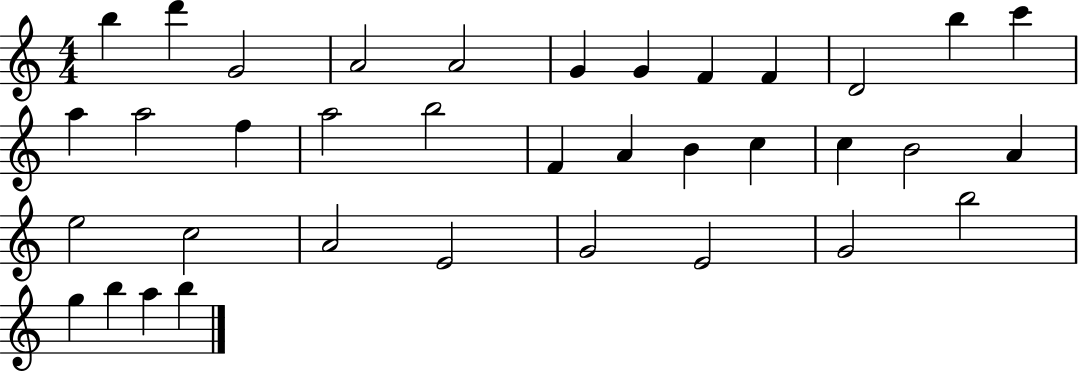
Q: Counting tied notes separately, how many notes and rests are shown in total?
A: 36